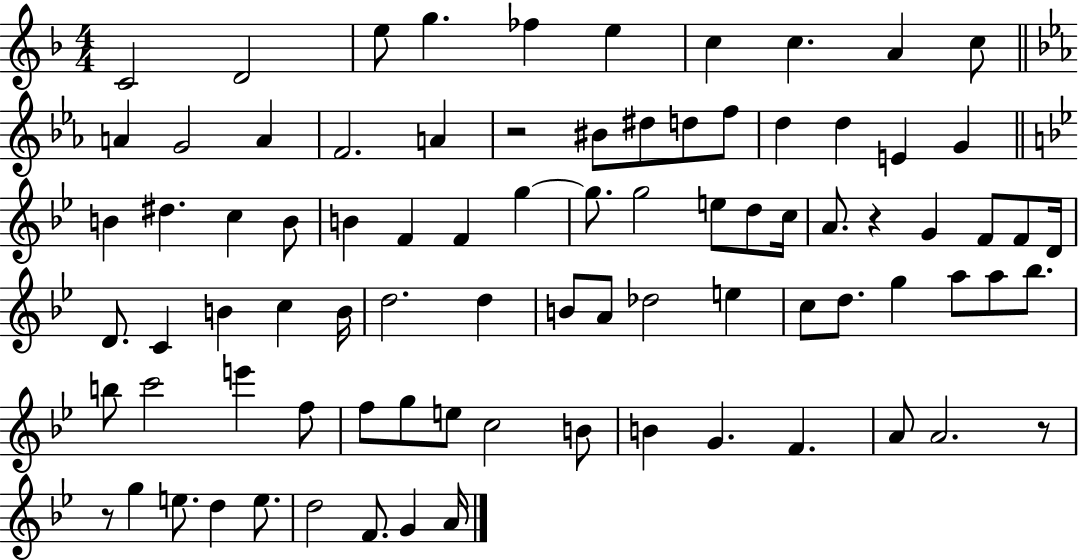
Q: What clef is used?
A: treble